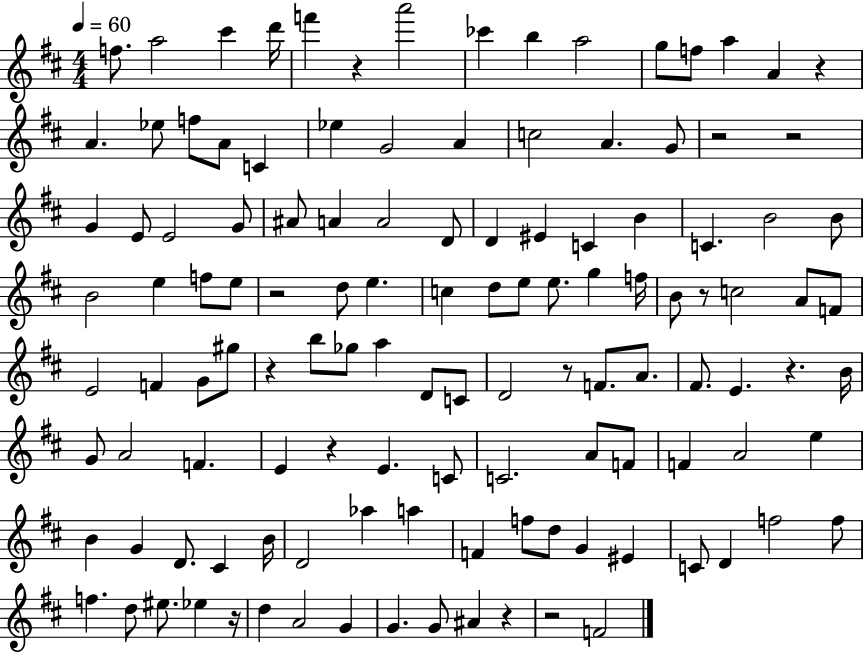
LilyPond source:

{
  \clef treble
  \numericTimeSignature
  \time 4/4
  \key d \major
  \tempo 4 = 60
  f''8. a''2 cis'''4 d'''16 | f'''4 r4 a'''2 | ces'''4 b''4 a''2 | g''8 f''8 a''4 a'4 r4 | \break a'4. ees''8 f''8 a'8 c'4 | ees''4 g'2 a'4 | c''2 a'4. g'8 | r2 r2 | \break g'4 e'8 e'2 g'8 | ais'8 a'4 a'2 d'8 | d'4 eis'4 c'4 b'4 | c'4. b'2 b'8 | \break b'2 e''4 f''8 e''8 | r2 d''8 e''4. | c''4 d''8 e''8 e''8. g''4 f''16 | b'8 r8 c''2 a'8 f'8 | \break e'2 f'4 g'8 gis''8 | r4 b''8 ges''8 a''4 d'8 c'8 | d'2 r8 f'8. a'8. | fis'8. e'4. r4. b'16 | \break g'8 a'2 f'4. | e'4 r4 e'4. c'8 | c'2. a'8 f'8 | f'4 a'2 e''4 | \break b'4 g'4 d'8. cis'4 b'16 | d'2 aes''4 a''4 | f'4 f''8 d''8 g'4 eis'4 | c'8 d'4 f''2 f''8 | \break f''4. d''8 eis''8. ees''4 r16 | d''4 a'2 g'4 | g'4. g'8 ais'4 r4 | r2 f'2 | \break \bar "|."
}